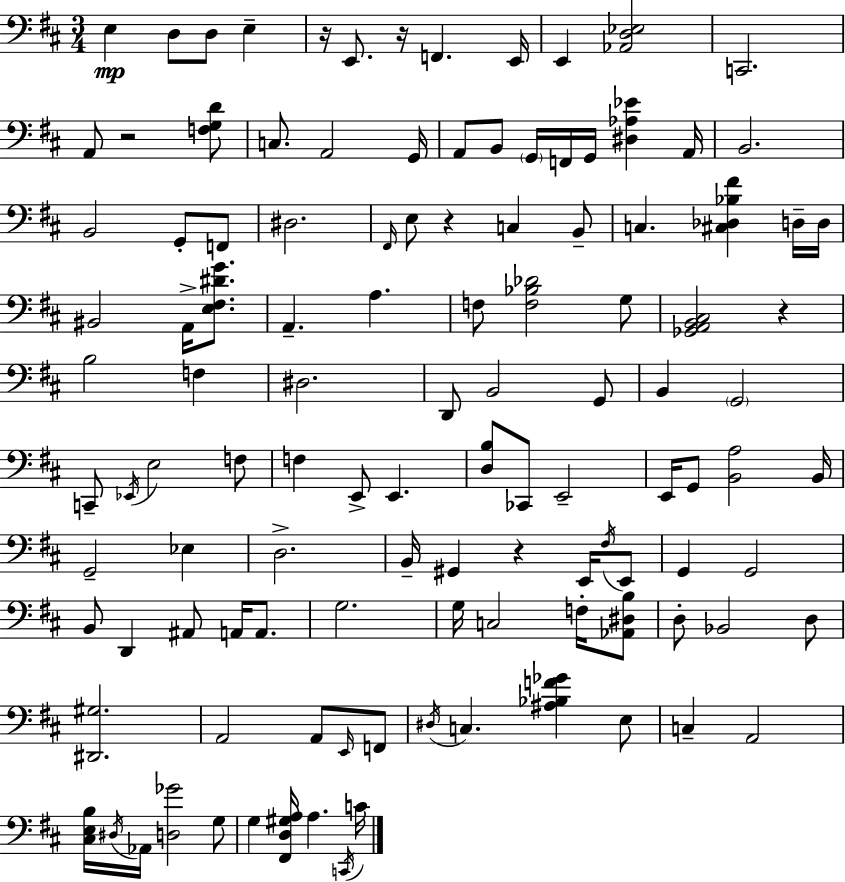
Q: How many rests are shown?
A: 6